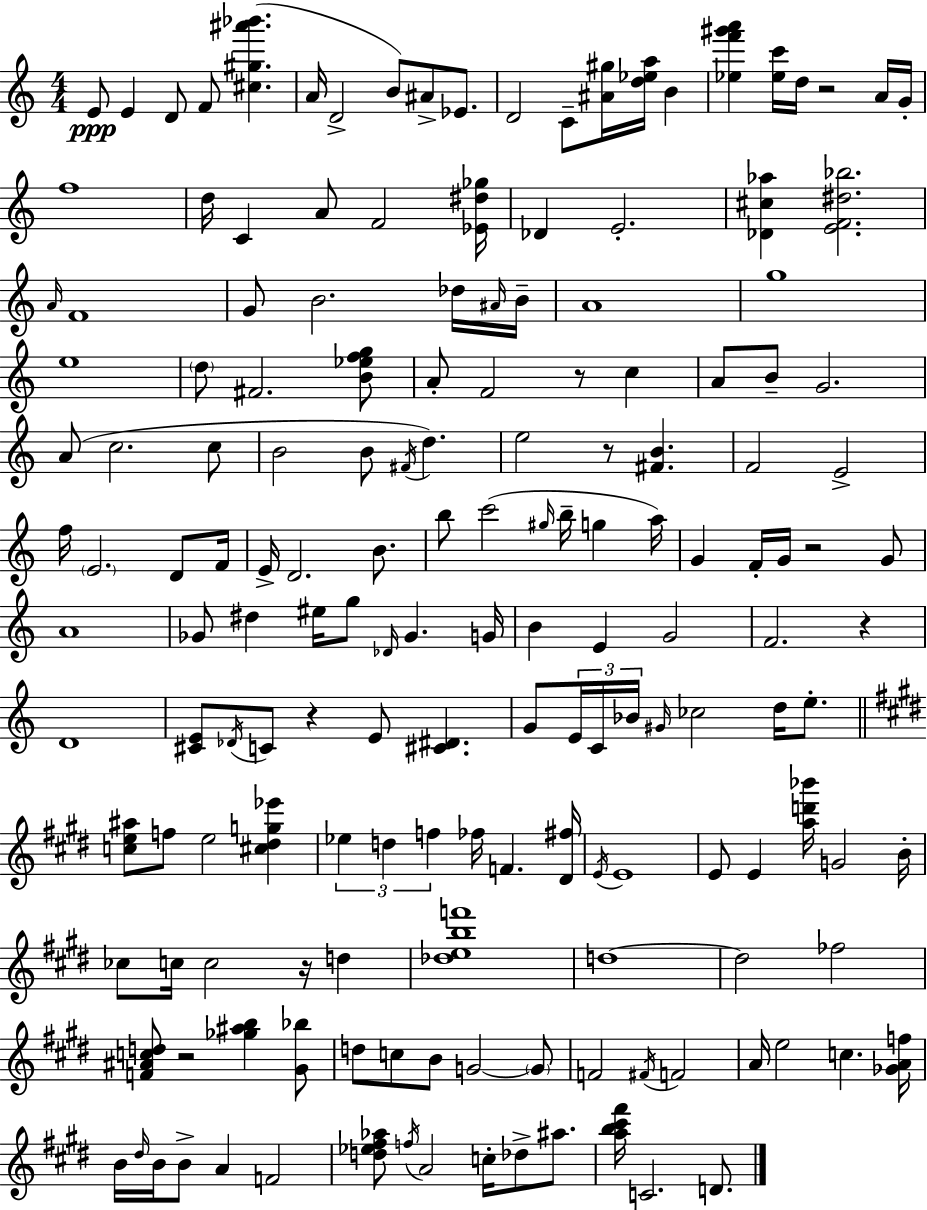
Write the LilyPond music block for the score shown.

{
  \clef treble
  \numericTimeSignature
  \time 4/4
  \key c \major
  e'8\ppp e'4 d'8 f'8 <cis'' gis'' ais''' bes'''>4.( | a'16 d'2-> b'8) ais'8-> ees'8. | d'2 c'8-- <ais' gis''>16 <d'' ees'' a''>16 b'4 | <ees'' f''' gis''' a'''>4 <ees'' c'''>16 d''16 r2 a'16 g'16-. | \break f''1 | d''16 c'4 a'8 f'2 <ees' dis'' ges''>16 | des'4 e'2.-. | <des' cis'' aes''>4 <e' f' dis'' bes''>2. | \break \grace { a'16 } f'1 | g'8 b'2. des''16 \grace { ais'16 } b'16-- | a'1 | g''1 | \break e''1 | \parenthesize d''8 fis'2. <b' ees'' f'' g''>8 | a'8-. f'2 r8 c''4 | a'8 b'8-- g'2. | \break a'8( c''2. c''8 | b'2 b'8 \acciaccatura { fis'16 }) d''4. | e''2 r8 <fis' b'>4. | f'2 e'2-> | \break f''16 \parenthesize e'2. d'8 f'16 | e'16-> d'2. b'8. | b''8 c'''2( \grace { gis''16 } b''16-- g''4 a''16) | g'4 f'16-. g'16 r2 g'8 | \break a'1 | ges'8 dis''4 eis''16 g''8 \grace { des'16 } ges'4. g'16 | b'4 e'4 g'2 | f'2. r4 | \break d'1 | <cis' e'>8 \acciaccatura { des'16 } c'8 r4 e'8 <cis' dis'>4. | g'8 \tuplet 3/2 { e'16 c'16 bes'16 } \grace { gis'16 } ces''2 d''16 e''8.-. | \bar "||" \break \key e \major <c'' e'' ais''>8 f''8 e''2 <cis'' dis'' g'' ees'''>4 | \tuplet 3/2 { ees''4 d''4 f''4 } fes''16 f'4. <dis' fis''>16 | \acciaccatura { e'16 } e'1 | e'8 e'4 <a'' d''' bes'''>16 g'2 b'16-. | \break ces''8 c''16 c''2 r16 d''4 | <des'' e'' b'' f'''>1 | d''1~ | d''2 fes''2 | \break <f' ais' c'' d''>8 r2 <ges'' ais'' b''>4 <gis' bes''>8 | d''8 c''8 b'8 g'2~ \parenthesize g'8 | f'2 \acciaccatura { fis'16 } f'2 | a'16 e''2 c''4. <ges' a' f''>16 | \break b'16 \grace { dis''16 } b'16 b'8-> a'4 f'2 | <d'' ees'' fis'' aes''>8 \acciaccatura { f''16 } a'2 c''16-. des''8-> ais''8. | <a'' b'' cis''' fis'''>16 c'2. d'8. | \bar "|."
}